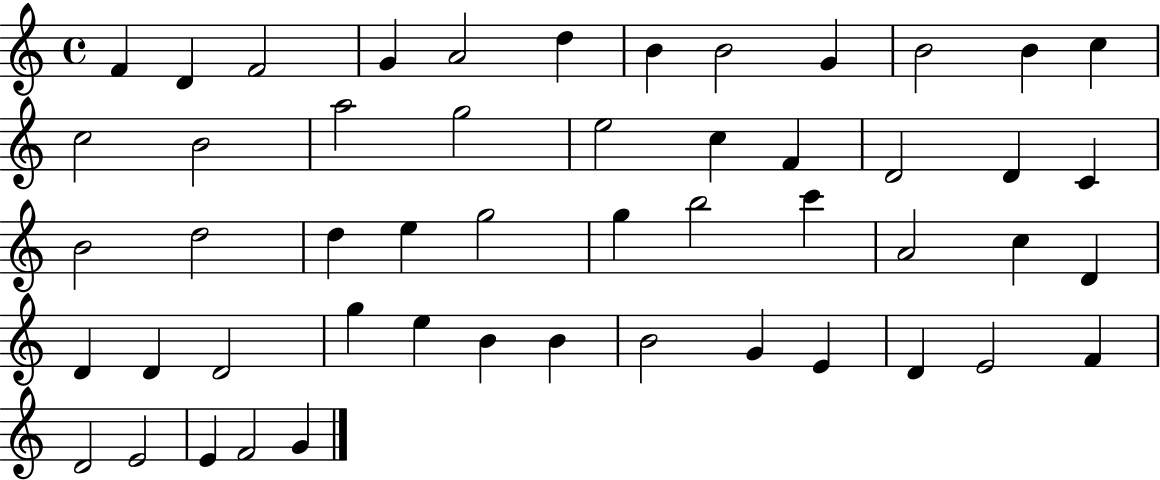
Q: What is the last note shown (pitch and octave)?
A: G4